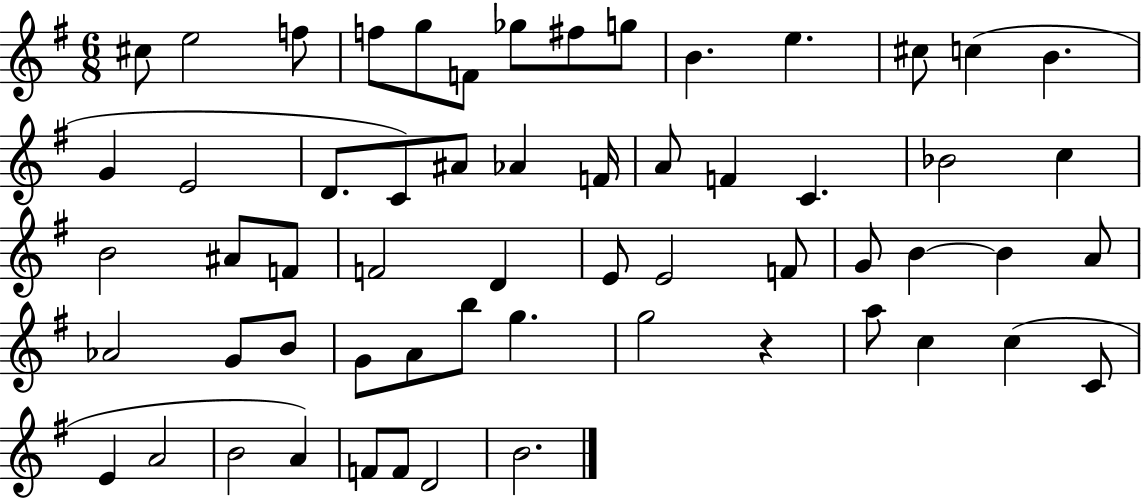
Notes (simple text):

C#5/e E5/h F5/e F5/e G5/e F4/e Gb5/e F#5/e G5/e B4/q. E5/q. C#5/e C5/q B4/q. G4/q E4/h D4/e. C4/e A#4/e Ab4/q F4/s A4/e F4/q C4/q. Bb4/h C5/q B4/h A#4/e F4/e F4/h D4/q E4/e E4/h F4/e G4/e B4/q B4/q A4/e Ab4/h G4/e B4/e G4/e A4/e B5/e G5/q. G5/h R/q A5/e C5/q C5/q C4/e E4/q A4/h B4/h A4/q F4/e F4/e D4/h B4/h.